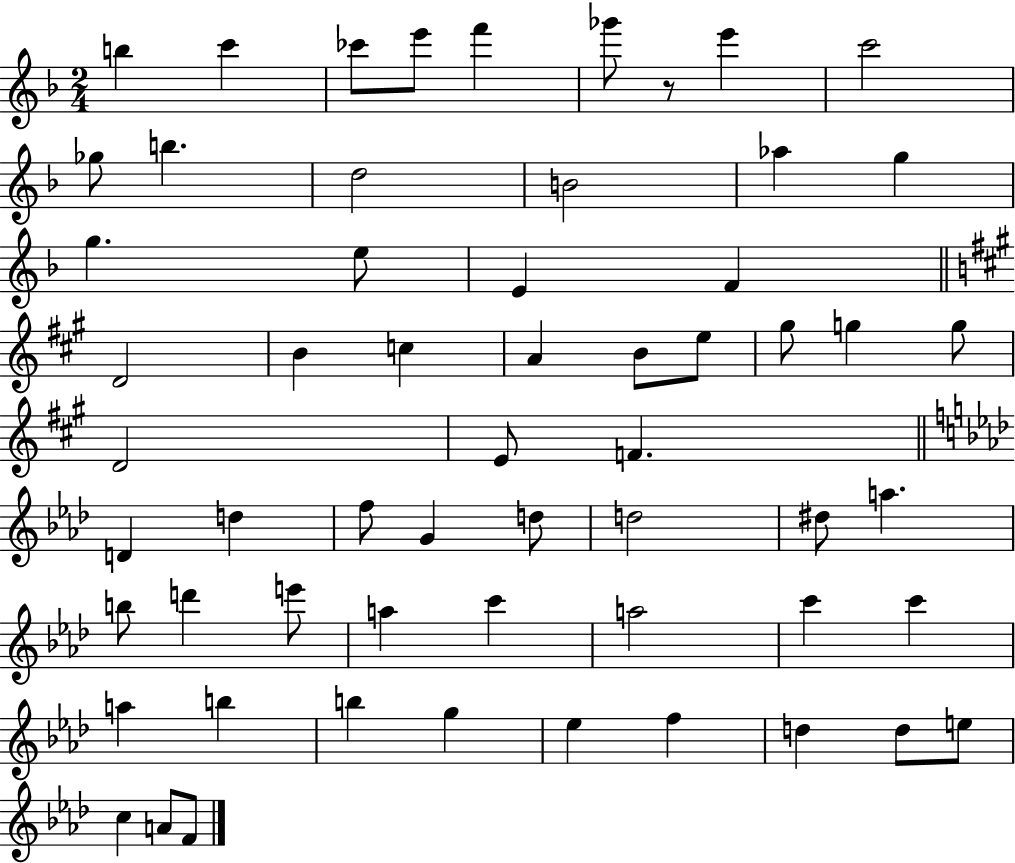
X:1
T:
M:2/4
L:1/8
K:F
=b2 c'2 | _c' e' f'2 | _g' z e'2 | c'4 |
_g =b3 | d4 | =B4 | _a2 g2 |
g3 e | E2 F2 ||
K:A
D4 | B2 =c2 | A2 B e | g =g2 =g |
D4 | E =F3 ||
K:Ab
=D2 =d2 | f G2 =d | =d4 | ^d =a3 |
=b =d'2 =e' | =a2 c'2 | =a4 | c'2 c'2 |
=a2 =b2 | =b2 g2 | e2 f2 | =d2 =d =e |
c2 =A F |]